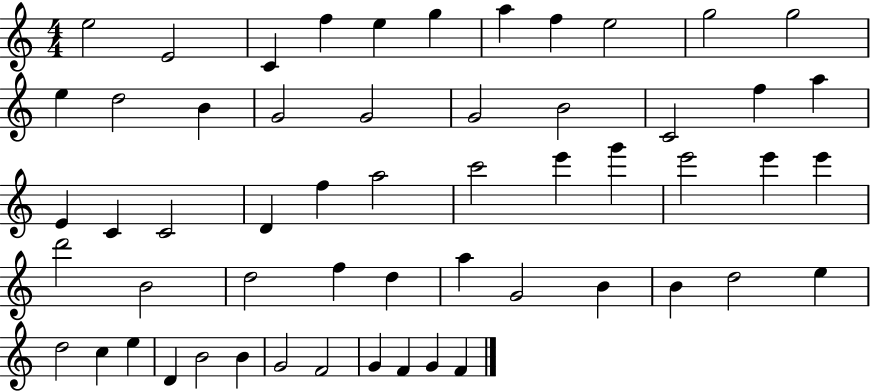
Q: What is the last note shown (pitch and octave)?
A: F4